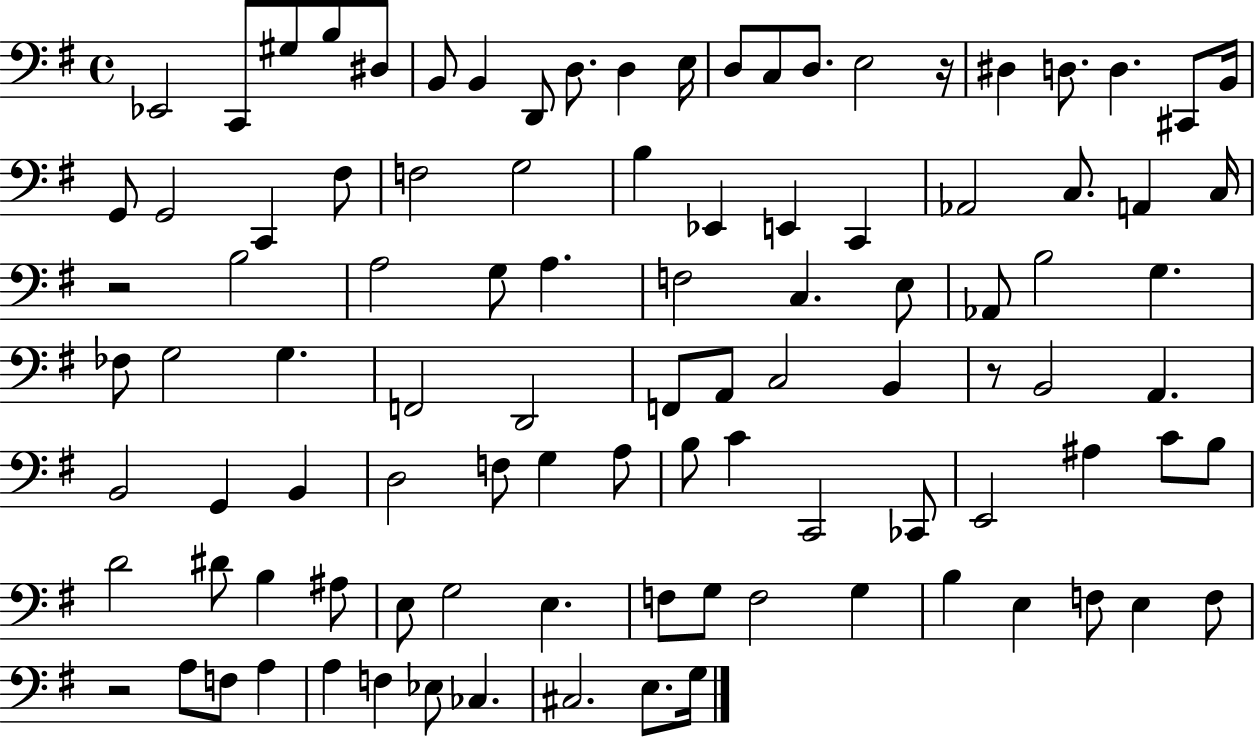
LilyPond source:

{
  \clef bass
  \time 4/4
  \defaultTimeSignature
  \key g \major
  ees,2 c,8 gis8 b8 dis8 | b,8 b,4 d,8 d8. d4 e16 | d8 c8 d8. e2 r16 | dis4 d8. d4. cis,8 b,16 | \break g,8 g,2 c,4 fis8 | f2 g2 | b4 ees,4 e,4 c,4 | aes,2 c8. a,4 c16 | \break r2 b2 | a2 g8 a4. | f2 c4. e8 | aes,8 b2 g4. | \break fes8 g2 g4. | f,2 d,2 | f,8 a,8 c2 b,4 | r8 b,2 a,4. | \break b,2 g,4 b,4 | d2 f8 g4 a8 | b8 c'4 c,2 ces,8 | e,2 ais4 c'8 b8 | \break d'2 dis'8 b4 ais8 | e8 g2 e4. | f8 g8 f2 g4 | b4 e4 f8 e4 f8 | \break r2 a8 f8 a4 | a4 f4 ees8 ces4. | cis2. e8. g16 | \bar "|."
}